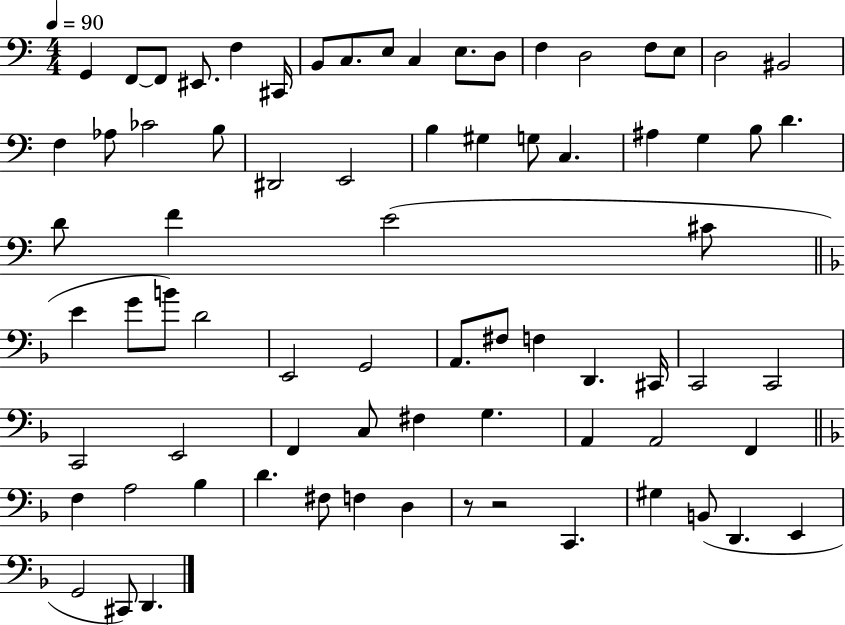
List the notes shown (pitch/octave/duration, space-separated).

G2/q F2/e F2/e E#2/e. F3/q C#2/s B2/e C3/e. E3/e C3/q E3/e. D3/e F3/q D3/h F3/e E3/e D3/h B#2/h F3/q Ab3/e Cb4/h B3/e D#2/h E2/h B3/q G#3/q G3/e C3/q. A#3/q G3/q B3/e D4/q. D4/e F4/q E4/h C#4/e E4/q G4/e B4/e D4/h E2/h G2/h A2/e. F#3/e F3/q D2/q. C#2/s C2/h C2/h C2/h E2/h F2/q C3/e F#3/q G3/q. A2/q A2/h F2/q F3/q A3/h Bb3/q D4/q. F#3/e F3/q D3/q R/e R/h C2/q. G#3/q B2/e D2/q. E2/q G2/h C#2/e D2/q.